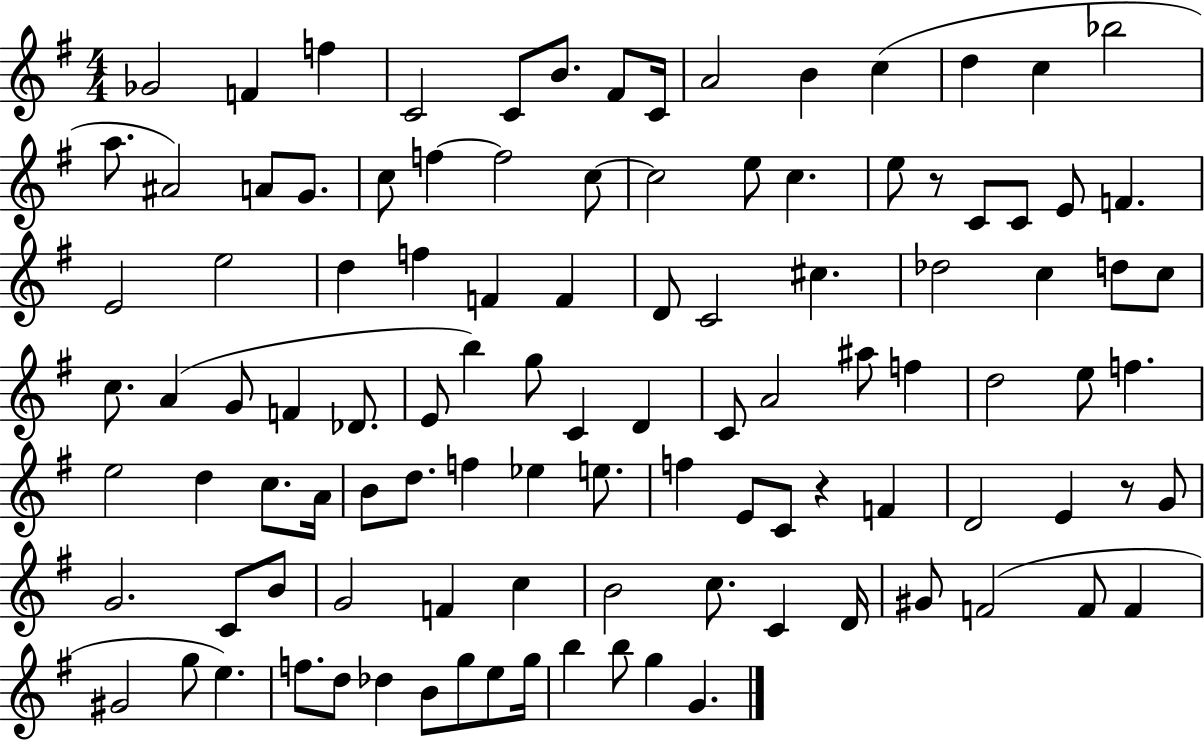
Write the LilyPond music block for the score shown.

{
  \clef treble
  \numericTimeSignature
  \time 4/4
  \key g \major
  ges'2 f'4 f''4 | c'2 c'8 b'8. fis'8 c'16 | a'2 b'4 c''4( | d''4 c''4 bes''2 | \break a''8. ais'2) a'8 g'8. | c''8 f''4~ f''2 c''8~ | c''2 e''8 c''4. | e''8 r8 c'8 c'8 e'8 f'4. | \break e'2 e''2 | d''4 f''4 f'4 f'4 | d'8 c'2 cis''4. | des''2 c''4 d''8 c''8 | \break c''8. a'4( g'8 f'4 des'8. | e'8 b''4) g''8 c'4 d'4 | c'8 a'2 ais''8 f''4 | d''2 e''8 f''4. | \break e''2 d''4 c''8. a'16 | b'8 d''8. f''4 ees''4 e''8. | f''4 e'8 c'8 r4 f'4 | d'2 e'4 r8 g'8 | \break g'2. c'8 b'8 | g'2 f'4 c''4 | b'2 c''8. c'4 d'16 | gis'8 f'2( f'8 f'4 | \break gis'2 g''8 e''4.) | f''8. d''8 des''4 b'8 g''8 e''8 g''16 | b''4 b''8 g''4 g'4. | \bar "|."
}